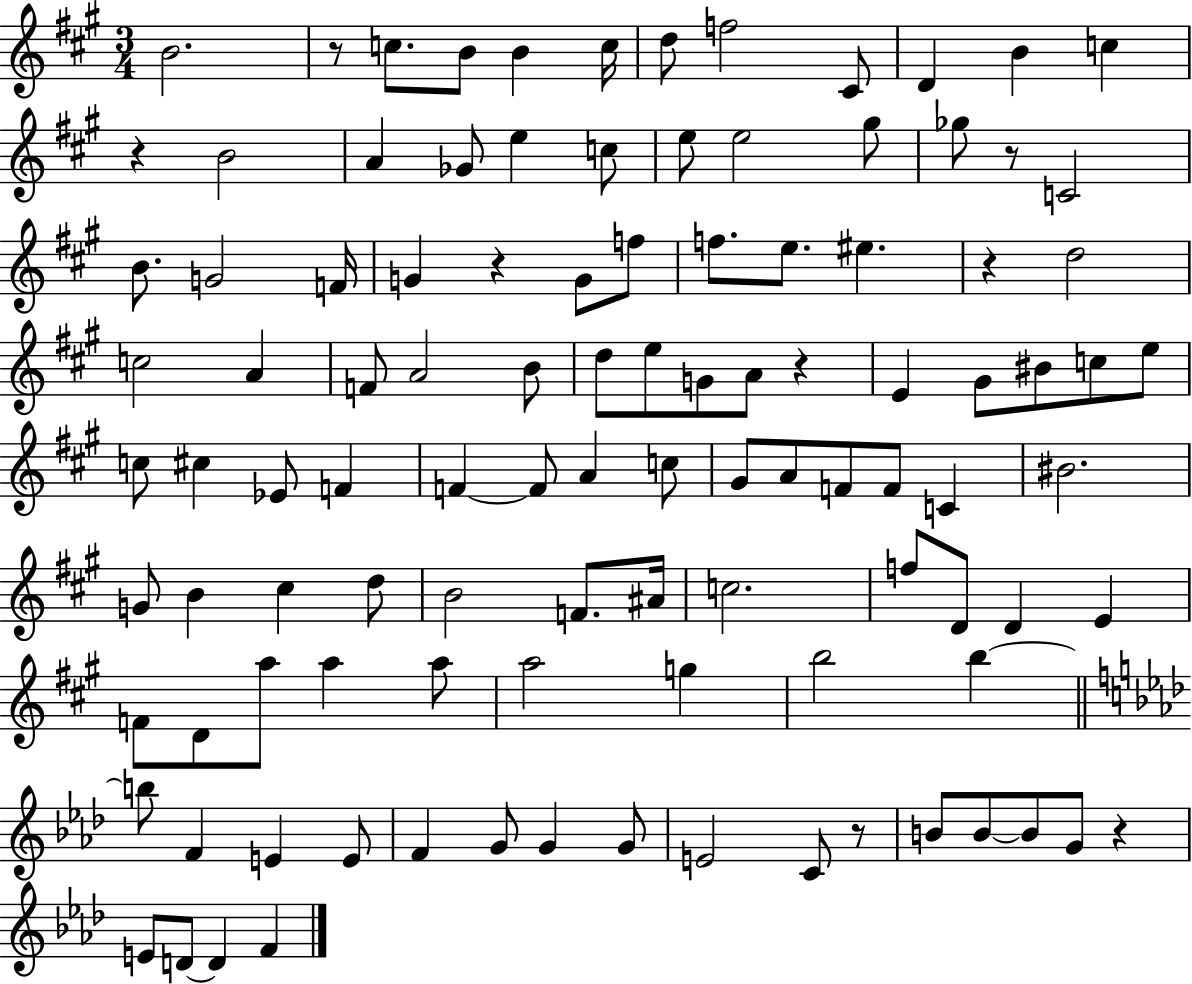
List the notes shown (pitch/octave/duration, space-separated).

B4/h. R/e C5/e. B4/e B4/q C5/s D5/e F5/h C#4/e D4/q B4/q C5/q R/q B4/h A4/q Gb4/e E5/q C5/e E5/e E5/h G#5/e Gb5/e R/e C4/h B4/e. G4/h F4/s G4/q R/q G4/e F5/e F5/e. E5/e. E#5/q. R/q D5/h C5/h A4/q F4/e A4/h B4/e D5/e E5/e G4/e A4/e R/q E4/q G#4/e B#4/e C5/e E5/e C5/e C#5/q Eb4/e F4/q F4/q F4/e A4/q C5/e G#4/e A4/e F4/e F4/e C4/q B#4/h. G4/e B4/q C#5/q D5/e B4/h F4/e. A#4/s C5/h. F5/e D4/e D4/q E4/q F4/e D4/e A5/e A5/q A5/e A5/h G5/q B5/h B5/q B5/e F4/q E4/q E4/e F4/q G4/e G4/q G4/e E4/h C4/e R/e B4/e B4/e B4/e G4/e R/q E4/e D4/e D4/q F4/q